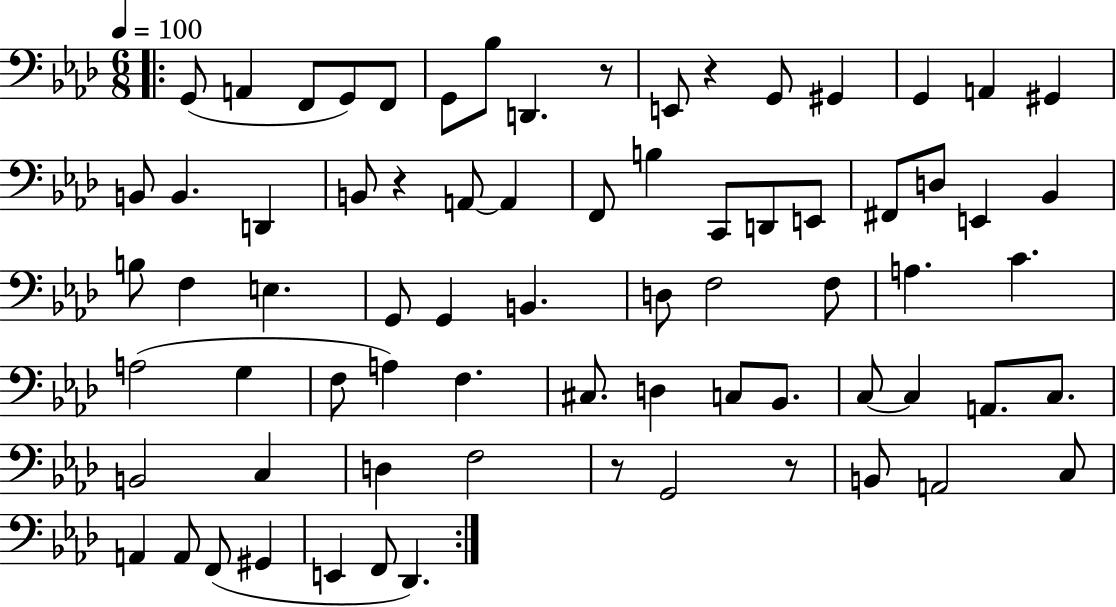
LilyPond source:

{
  \clef bass
  \numericTimeSignature
  \time 6/8
  \key aes \major
  \tempo 4 = 100
  \repeat volta 2 { \bar ".|:" g,8( a,4 f,8 g,8) f,8 | g,8 bes8 d,4. r8 | e,8 r4 g,8 gis,4 | g,4 a,4 gis,4 | \break b,8 b,4. d,4 | b,8 r4 a,8~ a,4 | f,8 b4 c,8 d,8 e,8 | fis,8 d8 e,4 bes,4 | \break b8 f4 e4. | g,8 g,4 b,4. | d8 f2 f8 | a4. c'4. | \break a2( g4 | f8 a4) f4. | cis8. d4 c8 bes,8. | c8~ c4 a,8. c8. | \break b,2 c4 | d4 f2 | r8 g,2 r8 | b,8 a,2 c8 | \break a,4 a,8 f,8( gis,4 | e,4 f,8 des,4.) | }
}